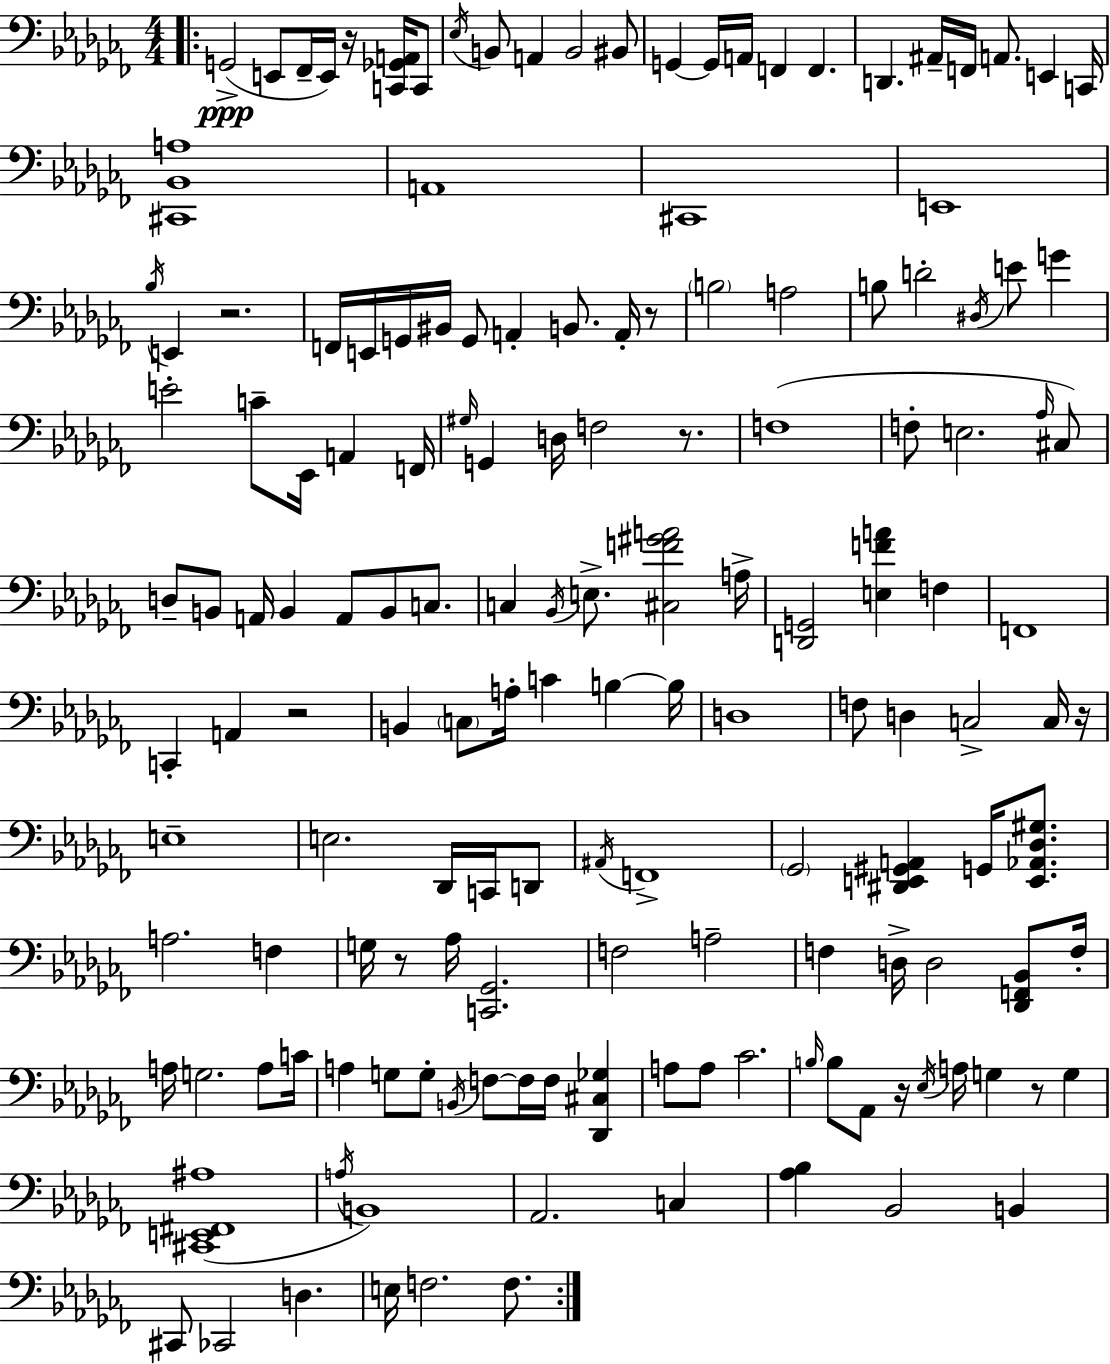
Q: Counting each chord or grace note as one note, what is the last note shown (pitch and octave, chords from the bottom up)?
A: F3